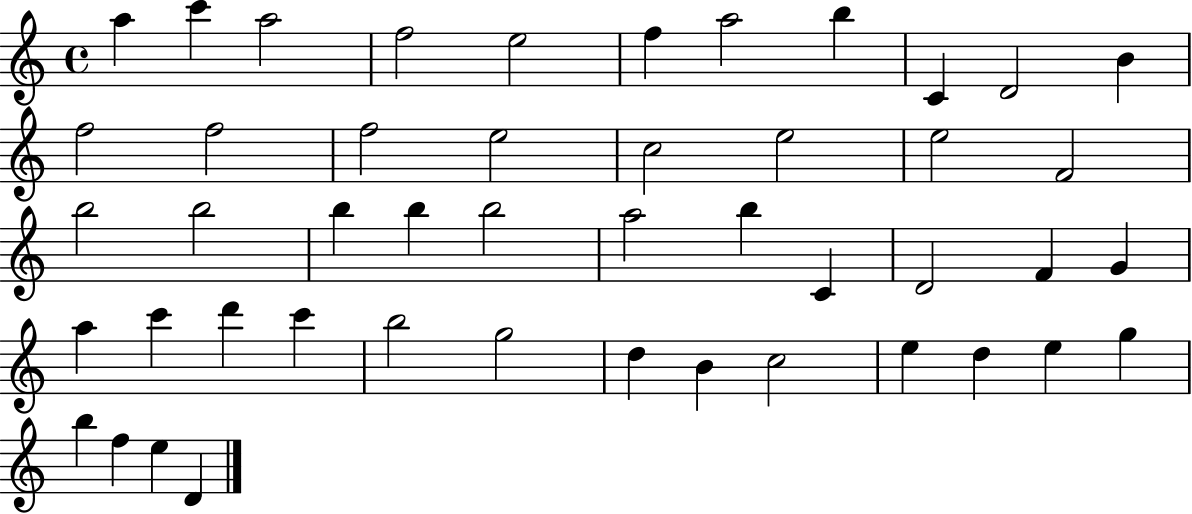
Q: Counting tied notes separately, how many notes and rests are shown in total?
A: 47